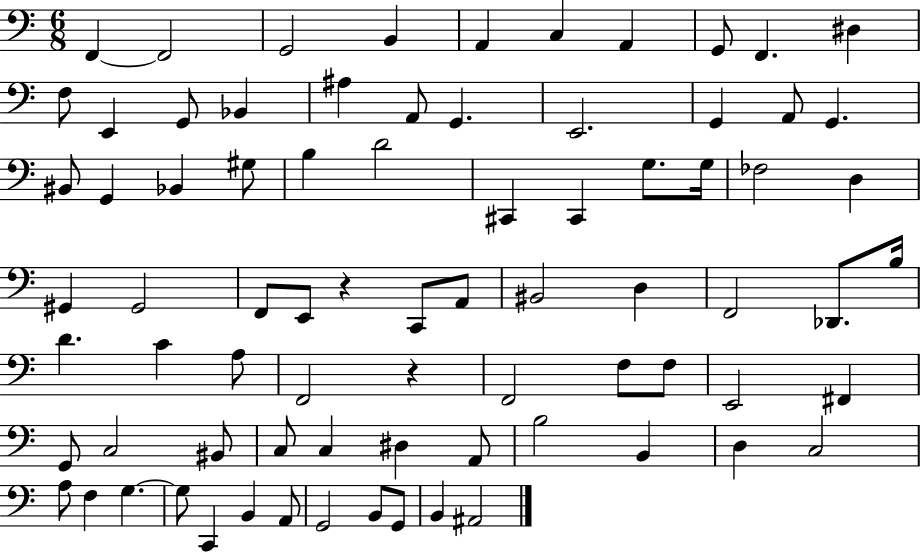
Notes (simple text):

F2/q F2/h G2/h B2/q A2/q C3/q A2/q G2/e F2/q. D#3/q F3/e E2/q G2/e Bb2/q A#3/q A2/e G2/q. E2/h. G2/q A2/e G2/q. B#2/e G2/q Bb2/q G#3/e B3/q D4/h C#2/q C#2/q G3/e. G3/s Fb3/h D3/q G#2/q G#2/h F2/e E2/e R/q C2/e A2/e B#2/h D3/q F2/h Db2/e. B3/s D4/q. C4/q A3/e F2/h R/q F2/h F3/e F3/e E2/h F#2/q G2/e C3/h B#2/e C3/e C3/q D#3/q A2/e B3/h B2/q D3/q C3/h A3/e F3/q G3/q. G3/e C2/q B2/q A2/e G2/h B2/e G2/e B2/q A#2/h